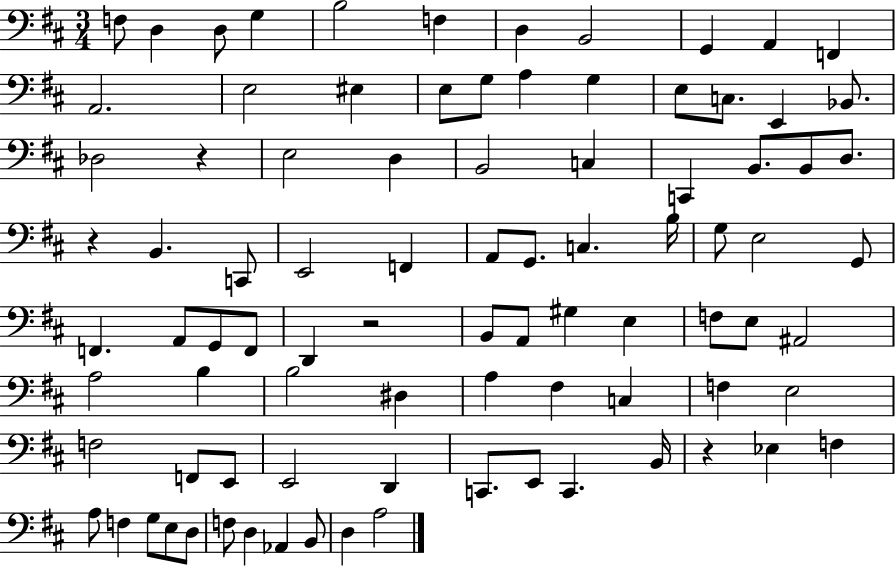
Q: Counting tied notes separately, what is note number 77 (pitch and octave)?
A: G3